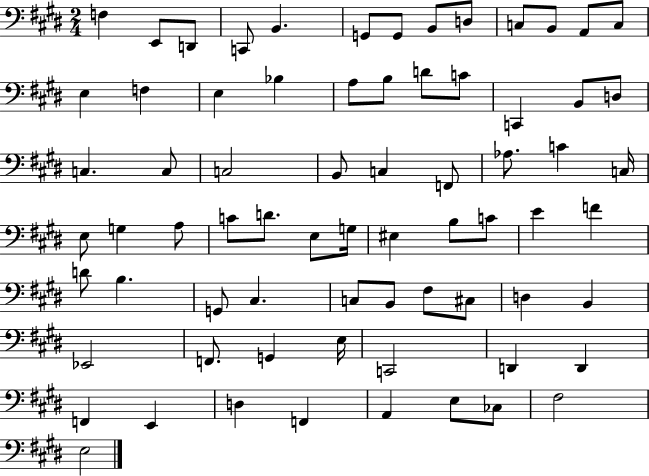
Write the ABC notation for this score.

X:1
T:
M:2/4
L:1/8
K:E clef=bass
=F,2 E,, =D,, | =C,, B,,3 | =G,, =G,, B,, =D, | =C, B,, A,, =C, |
E,2 =F,2 | E,2 _B,2 | A, B, =D =C | =C,,2 B,, =D, |
=C,3 =C, | =C,4 | B,, =C,2 =F,, | _A,3/2 =C2 =C,/2 |
E, =G,2 A, | =C =D3/2 E, =G,/2 | ^E,2 B, =C | E2 =F2 |
=D B,3 | =G,, C,3 | =C, B,, F, ^C, | =D,2 B,,2 |
_E,,4 | =F,,3/2 =G,,2 E,/2 | =C,,4 | =D,,2 =D,,2 |
=F,,2 E,,2 | =D,2 =F,,2 | A,,2 E, _C, | F,4 |
E,4 |]